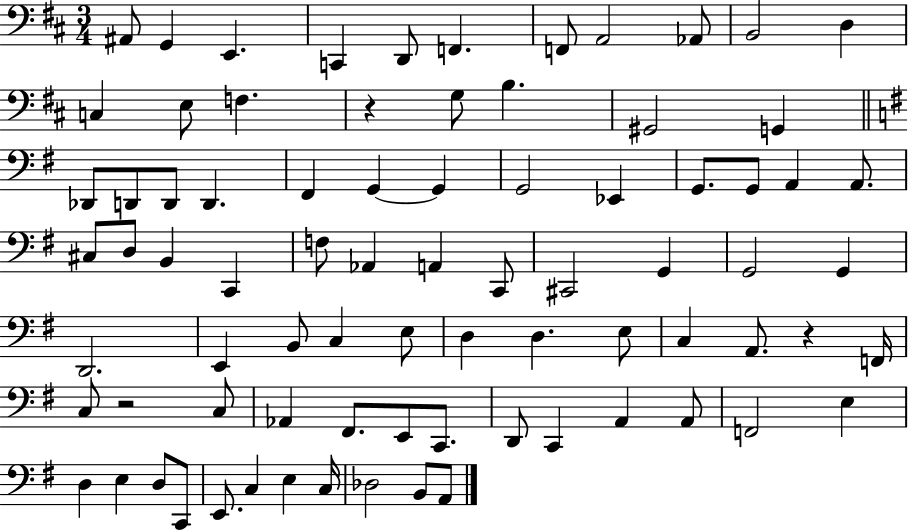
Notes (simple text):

A#2/e G2/q E2/q. C2/q D2/e F2/q. F2/e A2/h Ab2/e B2/h D3/q C3/q E3/e F3/q. R/q G3/e B3/q. G#2/h G2/q Db2/e D2/e D2/e D2/q. F#2/q G2/q G2/q G2/h Eb2/q G2/e. G2/e A2/q A2/e. C#3/e D3/e B2/q C2/q F3/e Ab2/q A2/q C2/e C#2/h G2/q G2/h G2/q D2/h. E2/q B2/e C3/q E3/e D3/q D3/q. E3/e C3/q A2/e. R/q F2/s C3/e R/h C3/e Ab2/q F#2/e. E2/e C2/e. D2/e C2/q A2/q A2/e F2/h E3/q D3/q E3/q D3/e C2/e E2/e. C3/q E3/q C3/s Db3/h B2/e A2/e